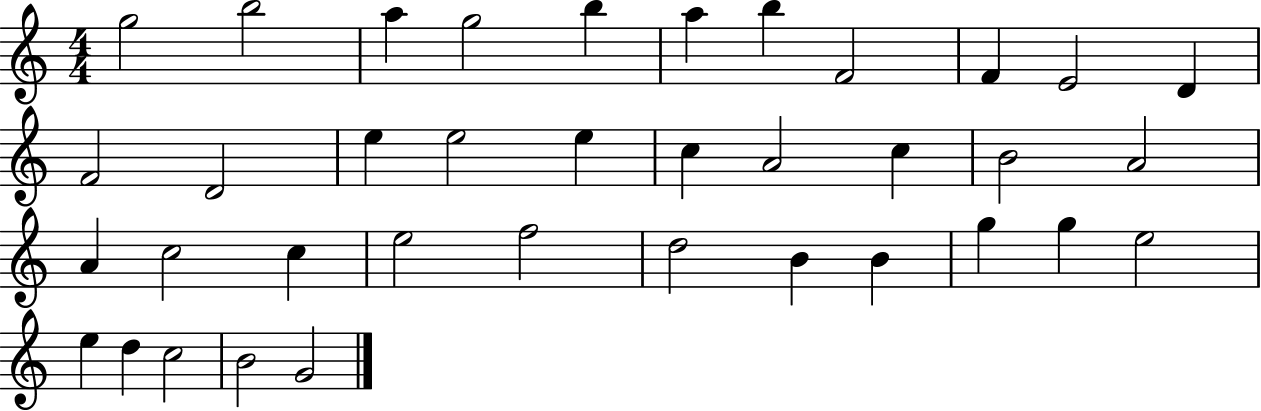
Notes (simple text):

G5/h B5/h A5/q G5/h B5/q A5/q B5/q F4/h F4/q E4/h D4/q F4/h D4/h E5/q E5/h E5/q C5/q A4/h C5/q B4/h A4/h A4/q C5/h C5/q E5/h F5/h D5/h B4/q B4/q G5/q G5/q E5/h E5/q D5/q C5/h B4/h G4/h